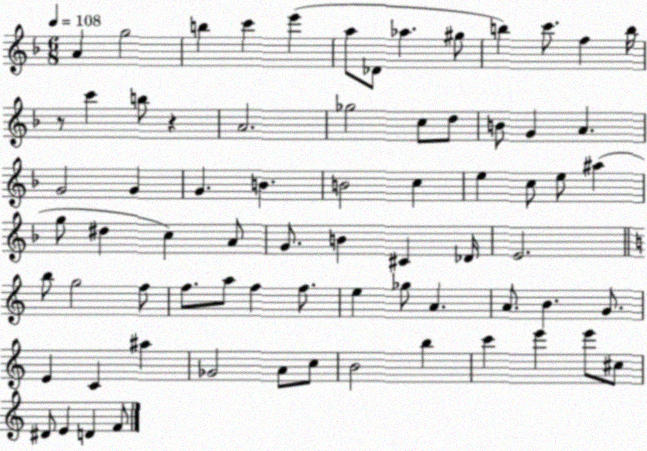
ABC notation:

X:1
T:
M:6/8
L:1/8
Q:1/4=108
K:F
A2 g4 | =b2 c'2 (e'2 | a _D _a3 ^g | =b2) c'3/2 f2 =b/2 |
z c'2 =b z2 | A6 | _g4 c d | =B G2 A3 |
G4 G2 | G3 =B3 | =B4 c2 | e2 c e (^a2 |
g ^d2 c2) A | G3/2 =B2 ^C2 _D/2 | E6 ||
K:C
b g4 f | f3/2 a f2 f3/2 | e2 _g A3 | A3/2 B3 G3/2 |
E2 C2 ^a2 | _G4 A c | B4 b2 | c'2 e'2 e' ^c |
^D E2 =D2 F |]